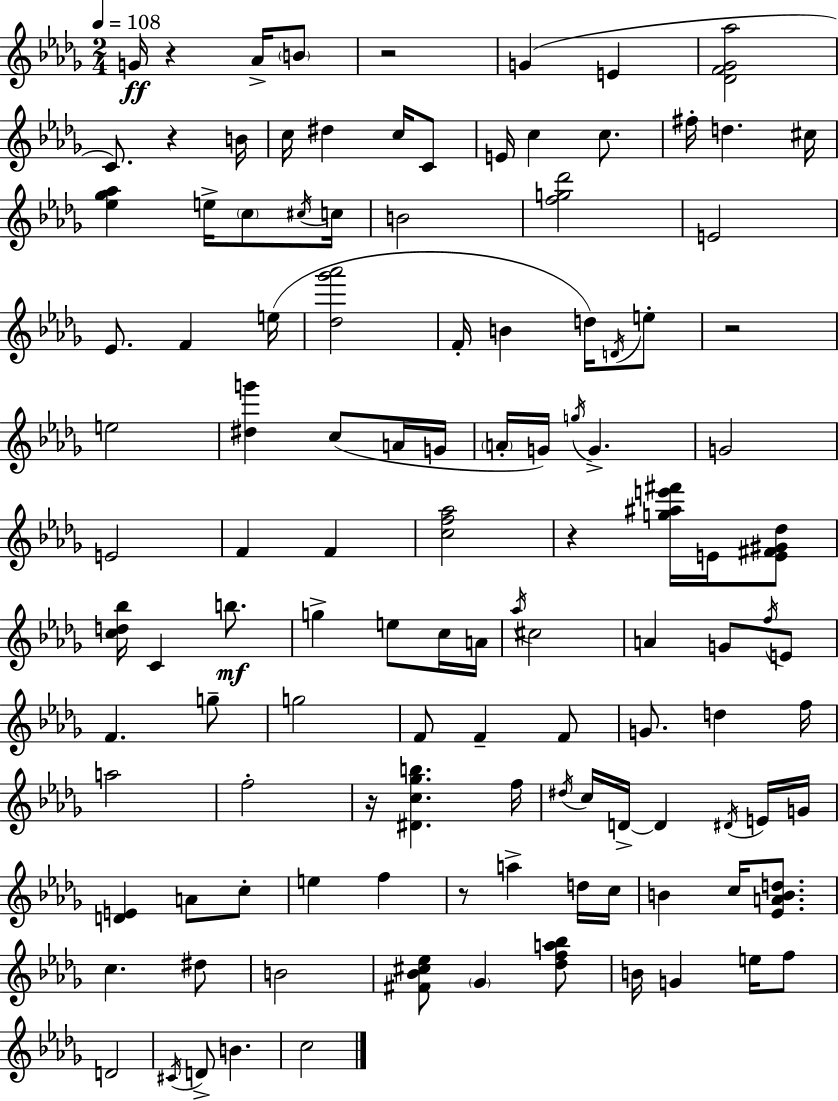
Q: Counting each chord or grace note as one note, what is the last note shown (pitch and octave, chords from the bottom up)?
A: C5